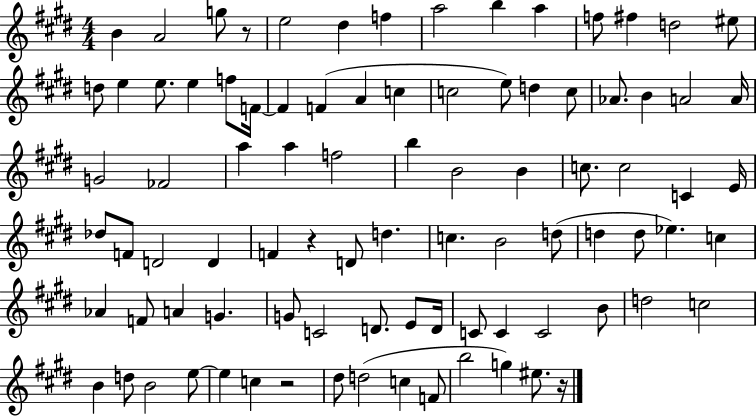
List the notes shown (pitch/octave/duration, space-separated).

B4/q A4/h G5/e R/e E5/h D#5/q F5/q A5/h B5/q A5/q F5/e F#5/q D5/h E#5/e D5/e E5/q E5/e. E5/q F5/e F4/s F4/q F4/q A4/q C5/q C5/h E5/e D5/q C5/e Ab4/e. B4/q A4/h A4/s G4/h Fb4/h A5/q A5/q F5/h B5/q B4/h B4/q C5/e. C5/h C4/q E4/s Db5/e F4/e D4/h D4/q F4/q R/q D4/e D5/q. C5/q. B4/h D5/e D5/q D5/e Eb5/q. C5/q Ab4/q F4/e A4/q G4/q. G4/e C4/h D4/e. E4/e D4/s C4/e C4/q C4/h B4/e D5/h C5/h B4/q D5/e B4/h E5/e E5/q C5/q R/h D#5/e D5/h C5/q F4/e B5/h G5/q E#5/e. R/s